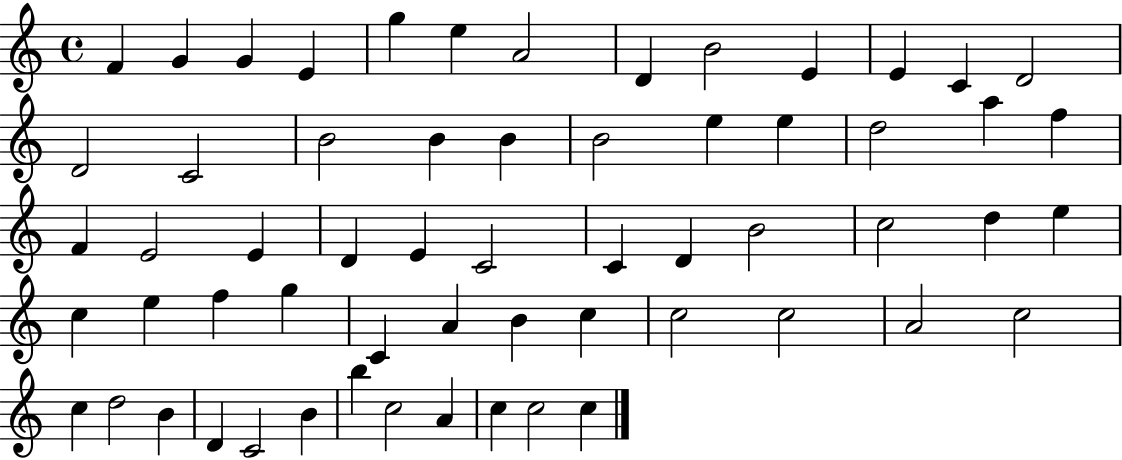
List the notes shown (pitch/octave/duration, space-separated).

F4/q G4/q G4/q E4/q G5/q E5/q A4/h D4/q B4/h E4/q E4/q C4/q D4/h D4/h C4/h B4/h B4/q B4/q B4/h E5/q E5/q D5/h A5/q F5/q F4/q E4/h E4/q D4/q E4/q C4/h C4/q D4/q B4/h C5/h D5/q E5/q C5/q E5/q F5/q G5/q C4/q A4/q B4/q C5/q C5/h C5/h A4/h C5/h C5/q D5/h B4/q D4/q C4/h B4/q B5/q C5/h A4/q C5/q C5/h C5/q